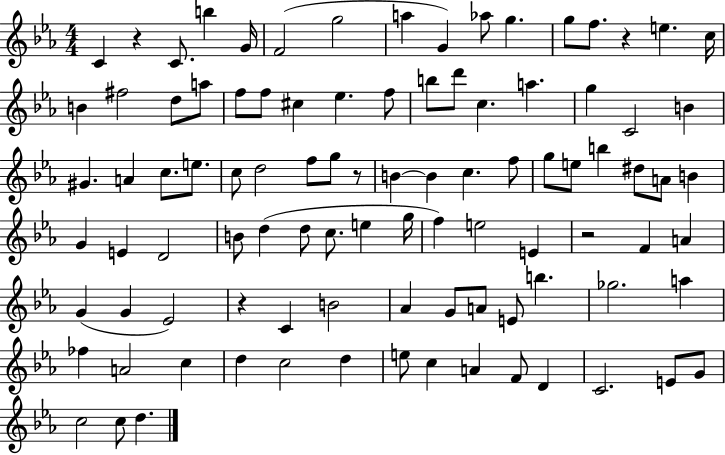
{
  \clef treble
  \numericTimeSignature
  \time 4/4
  \key ees \major
  c'4 r4 c'8. b''4 g'16 | f'2( g''2 | a''4 g'4) aes''8 g''4. | g''8 f''8. r4 e''4. c''16 | \break b'4 fis''2 d''8 a''8 | f''8 f''8 cis''4 ees''4. f''8 | b''8 d'''8 c''4. a''4. | g''4 c'2 b'4 | \break gis'4. a'4 c''8. e''8. | c''8 d''2 f''8 g''8 r8 | b'4~ b'4 c''4. f''8 | g''8 e''8 b''4 dis''8 a'8 b'4 | \break g'4 e'4 d'2 | b'8 d''4( d''8 c''8. e''4 g''16 | f''4) e''2 e'4 | r2 f'4 a'4 | \break g'4( g'4 ees'2) | r4 c'4 b'2 | aes'4 g'8 a'8 e'8 b''4. | ges''2. a''4 | \break fes''4 a'2 c''4 | d''4 c''2 d''4 | e''8 c''4 a'4 f'8 d'4 | c'2. e'8 g'8 | \break c''2 c''8 d''4. | \bar "|."
}